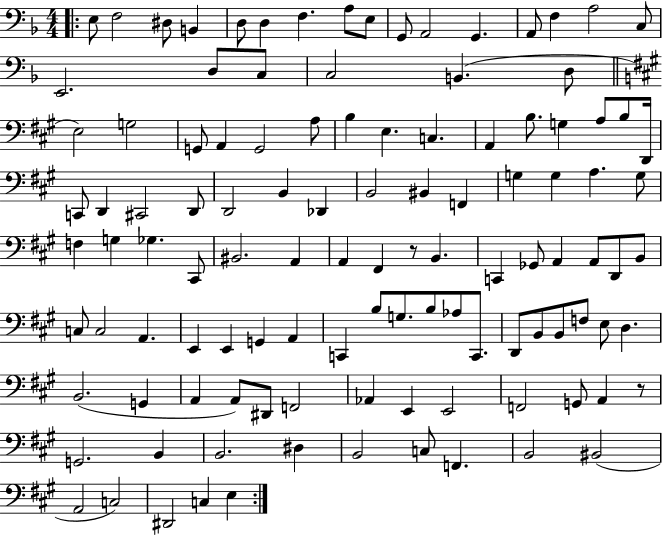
E3/e F3/h D#3/e B2/q D3/e D3/q F3/q. A3/e E3/e G2/e A2/h G2/q. A2/e F3/q A3/h C3/e E2/h. D3/e C3/e C3/h B2/q. D3/e E3/h G3/h G2/e A2/q G2/h A3/e B3/q E3/q. C3/q. A2/q B3/e. G3/q A3/e B3/e D2/s C2/e D2/q C#2/h D2/e D2/h B2/q Db2/q B2/h B#2/q F2/q G3/q G3/q A3/q. G3/e F3/q G3/q Gb3/q. C#2/e B#2/h. A2/q A2/q F#2/q R/e B2/q. C2/q Gb2/e A2/q A2/e D2/e B2/e C3/e C3/h A2/q. E2/q E2/q G2/q A2/q C2/q B3/e G3/e. B3/e Ab3/e C2/e. D2/e B2/e B2/e F3/e E3/e D3/q. B2/h. G2/q A2/q A2/e D#2/e F2/h Ab2/q E2/q E2/h F2/h G2/e A2/q R/e G2/h. B2/q B2/h. D#3/q B2/h C3/e F2/q. B2/h B#2/h A2/h C3/h D#2/h C3/q E3/q